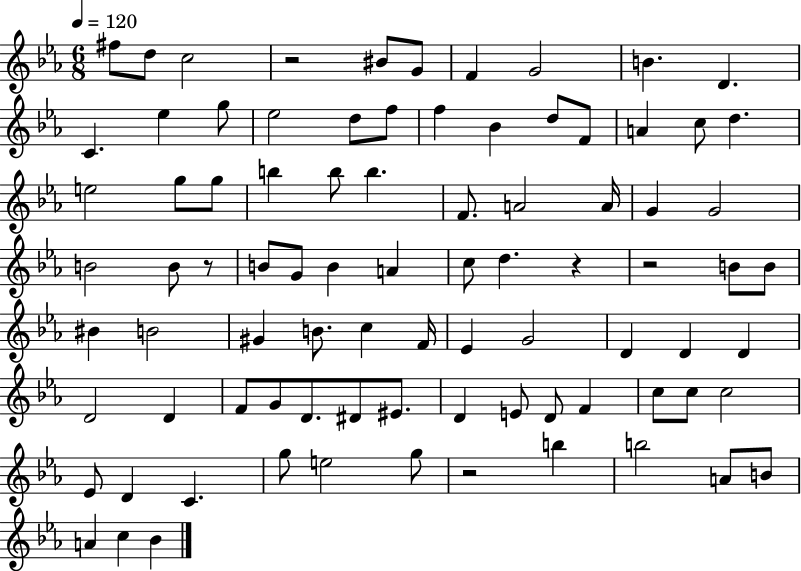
{
  \clef treble
  \numericTimeSignature
  \time 6/8
  \key ees \major
  \tempo 4 = 120
  fis''8 d''8 c''2 | r2 bis'8 g'8 | f'4 g'2 | b'4. d'4. | \break c'4. ees''4 g''8 | ees''2 d''8 f''8 | f''4 bes'4 d''8 f'8 | a'4 c''8 d''4. | \break e''2 g''8 g''8 | b''4 b''8 b''4. | f'8. a'2 a'16 | g'4 g'2 | \break b'2 b'8 r8 | b'8 g'8 b'4 a'4 | c''8 d''4. r4 | r2 b'8 b'8 | \break bis'4 b'2 | gis'4 b'8. c''4 f'16 | ees'4 g'2 | d'4 d'4 d'4 | \break d'2 d'4 | f'8 g'8 d'8. dis'8 eis'8. | d'4 e'8 d'8 f'4 | c''8 c''8 c''2 | \break ees'8 d'4 c'4. | g''8 e''2 g''8 | r2 b''4 | b''2 a'8 b'8 | \break a'4 c''4 bes'4 | \bar "|."
}